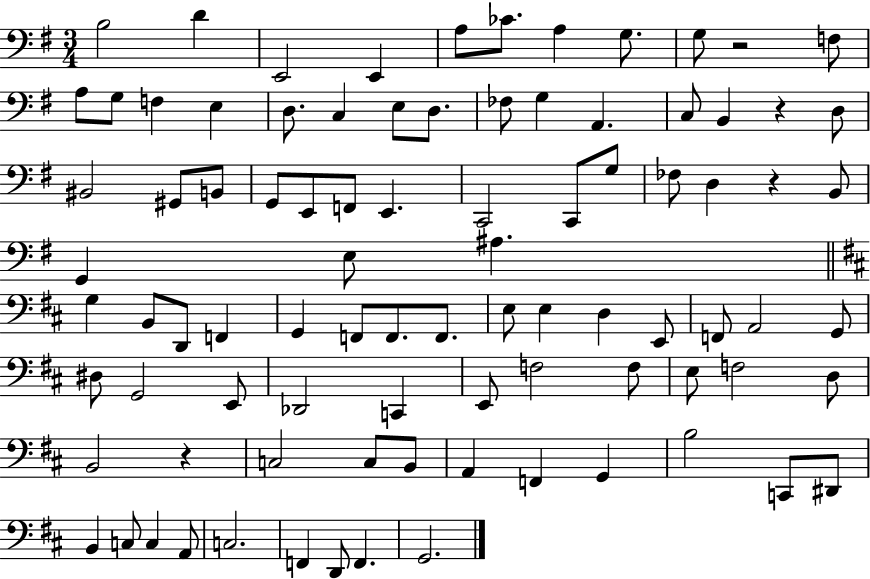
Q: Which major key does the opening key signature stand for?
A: G major